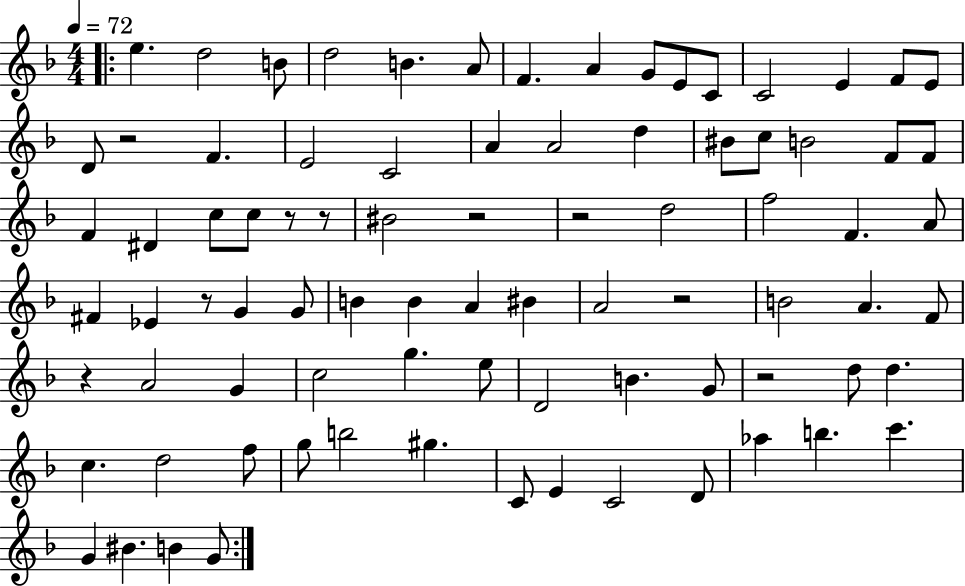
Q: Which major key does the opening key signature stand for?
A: F major